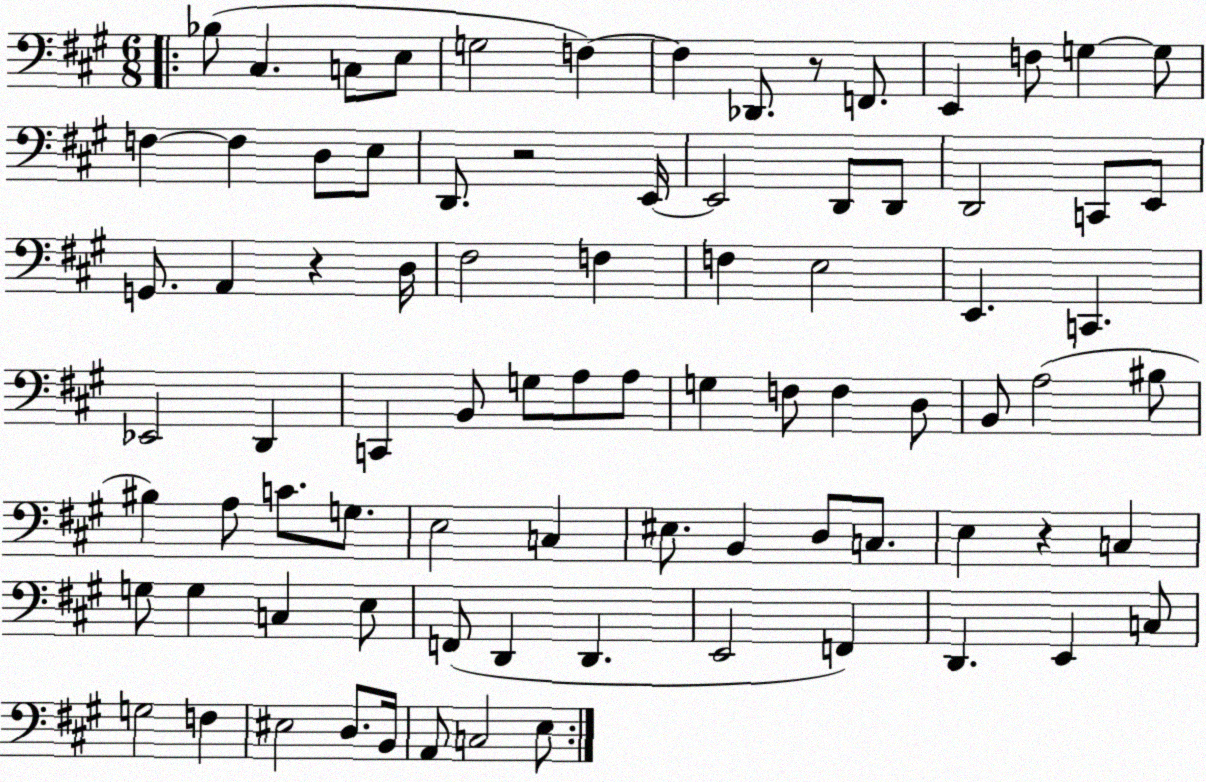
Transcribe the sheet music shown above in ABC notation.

X:1
T:
M:6/8
L:1/8
K:A clef=bass
|: (_B, C,3 =C, E, | =G,4 =F,2-) | =F,2 _D,,3/2 z =F,,3/2 | E,,2 =F, =G,2- =G, |
=F,2- =F,2 D, E, | D,,3/2 z4 E,,/2- | E,,4 D,, D,, | D,,4 =C,, E,, |
=G,,3/2 A,,2 z2 D,/2 | F,4 =F,2 | =F,2 E,4 | E,,3 =C,,3 |
_E,,4 D,,2 | =C,,2 B,, =G, A, A, | =G,2 =F, =F,2 D, | B,, (A,4 ^B, |
^B,2) A, =C3/2 =G,3/2 | E,4 =C,2 | ^E,3/2 B,,2 D, =C,3/2 | E,2 z2 =C,2 |
=G, =G,2 =C,2 E, | (=F,, D,,2 D,,3 | E,,4 =F,,2) | D,,3 E,,2 =C, |
=G,4 =F,2 | ^E,4 D,3/2 B,,/2 | A,, =C,4 E, :|